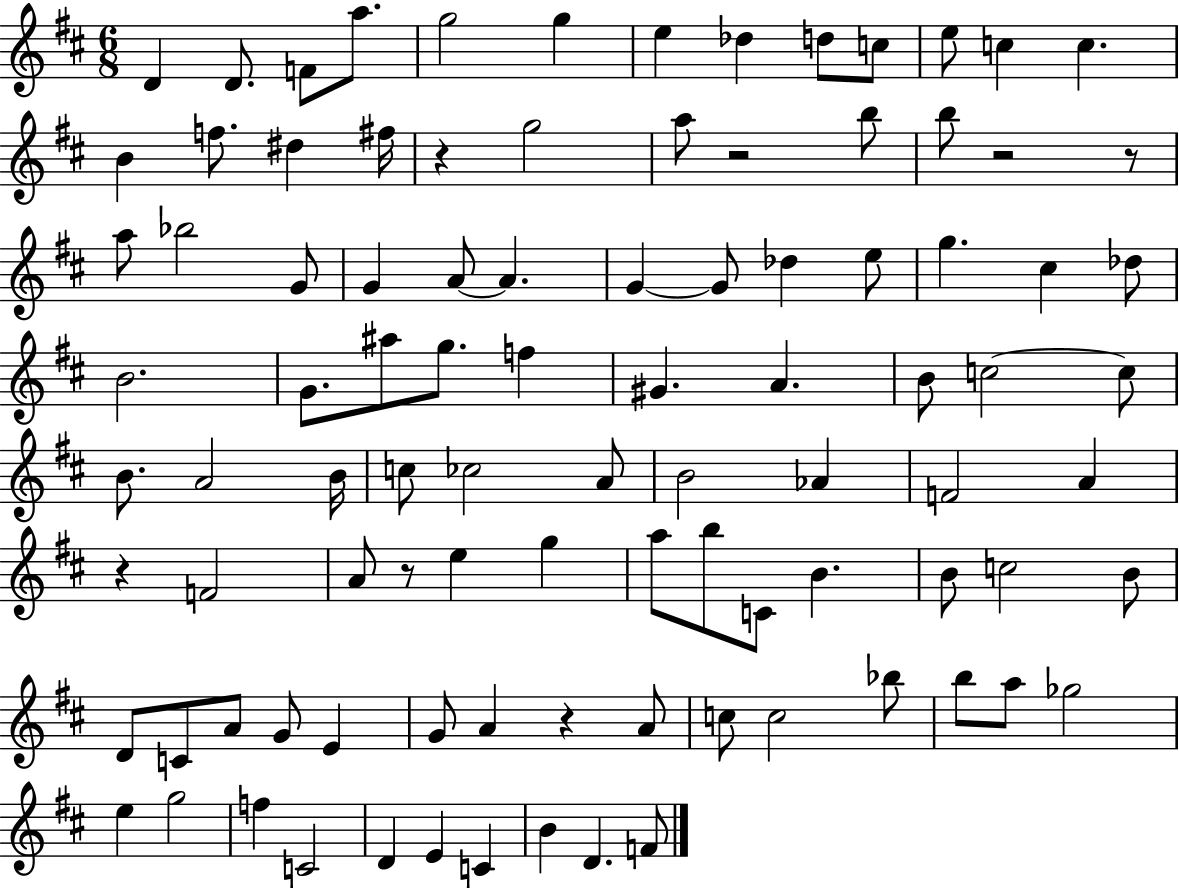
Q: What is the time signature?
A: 6/8